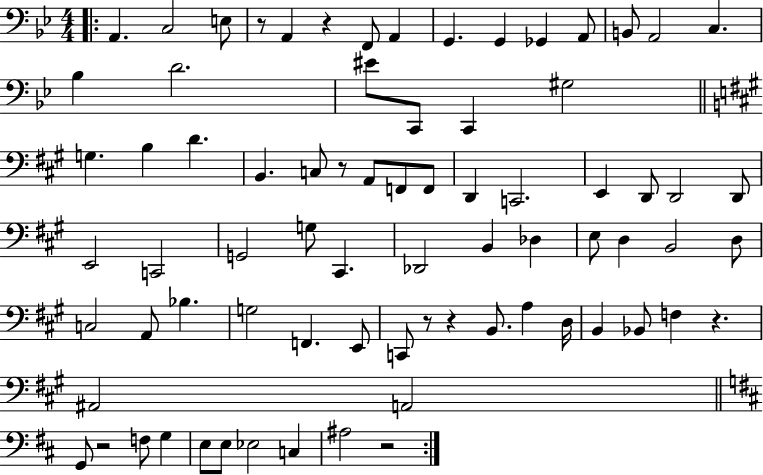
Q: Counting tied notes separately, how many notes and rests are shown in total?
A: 76